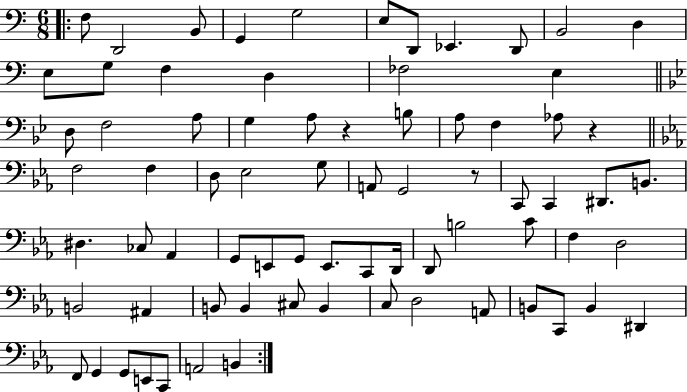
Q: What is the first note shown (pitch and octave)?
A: F3